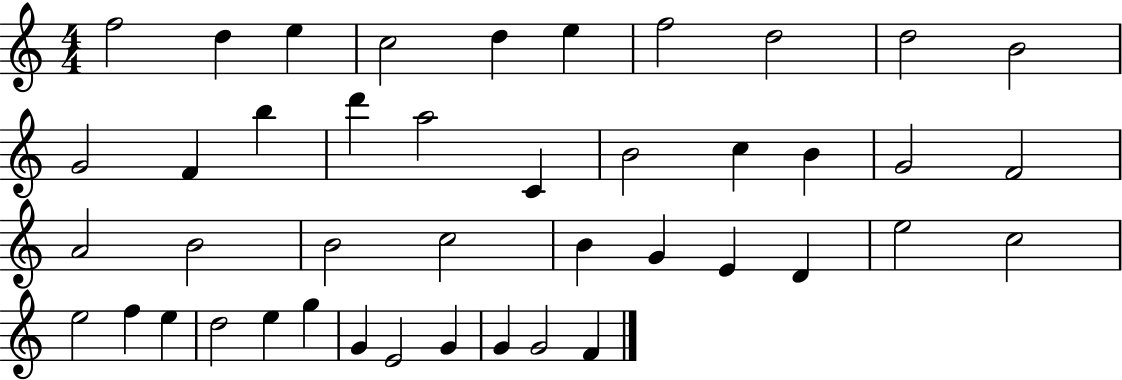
{
  \clef treble
  \numericTimeSignature
  \time 4/4
  \key c \major
  f''2 d''4 e''4 | c''2 d''4 e''4 | f''2 d''2 | d''2 b'2 | \break g'2 f'4 b''4 | d'''4 a''2 c'4 | b'2 c''4 b'4 | g'2 f'2 | \break a'2 b'2 | b'2 c''2 | b'4 g'4 e'4 d'4 | e''2 c''2 | \break e''2 f''4 e''4 | d''2 e''4 g''4 | g'4 e'2 g'4 | g'4 g'2 f'4 | \break \bar "|."
}